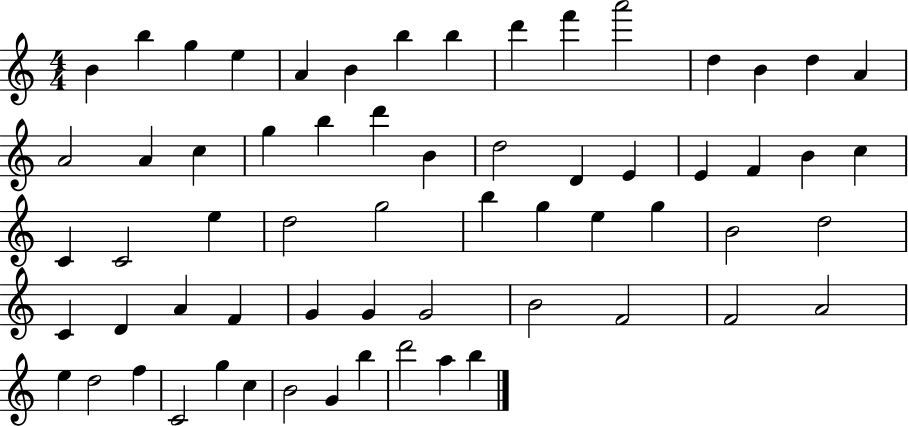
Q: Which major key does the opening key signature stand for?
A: C major